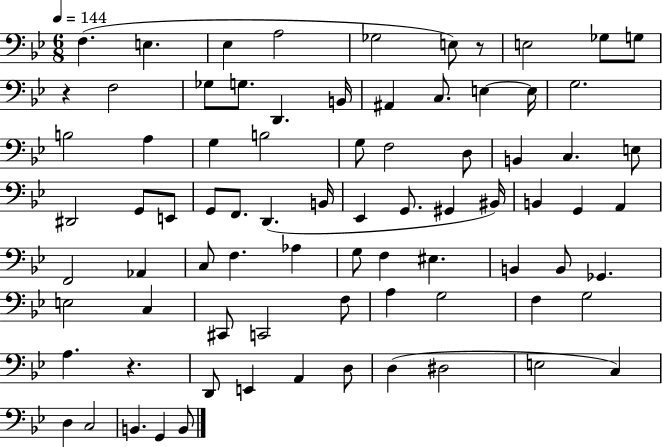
X:1
T:
M:6/8
L:1/8
Q:1/4=144
K:Bb clef=bass
(F,3 =E,3 | E,2 A,4 | _G,4 =E,) z | =E,4 _G, =G, |
z2 F,4 | _G, =G,3/2 D,,3 =B,,/2 | ^A,,2 C,3/2 =E,2- =E,/2 | G,6 |
=B,4 A,2 | G,2 =B,4 | G, F,4 D, | =B,,2 C,3 =E, |
^D,,4 G,, =E,, | G,, F,,3/2 (D,,3 =B,,/2 | E,,2 G,,3/2 ^G,,2 ^B,,/2) | =B,,2 G,,2 A,,2 |
F,,4 _A,,2 | C, F,3 _A,2 | G, F,2 ^E,3 | =B,,2 =B,, _G,,3 |
=E,4 C,2 | ^C,, =C,,4 F, | A,2 G,4 | F,2 G,4 |
A,3 z3 | D,, =E,,2 A,,2 D, | (D,2 ^D,4 | =E,4 C,2) |
D,2 C,4 | =B,,3 G,,2 =B,, |]